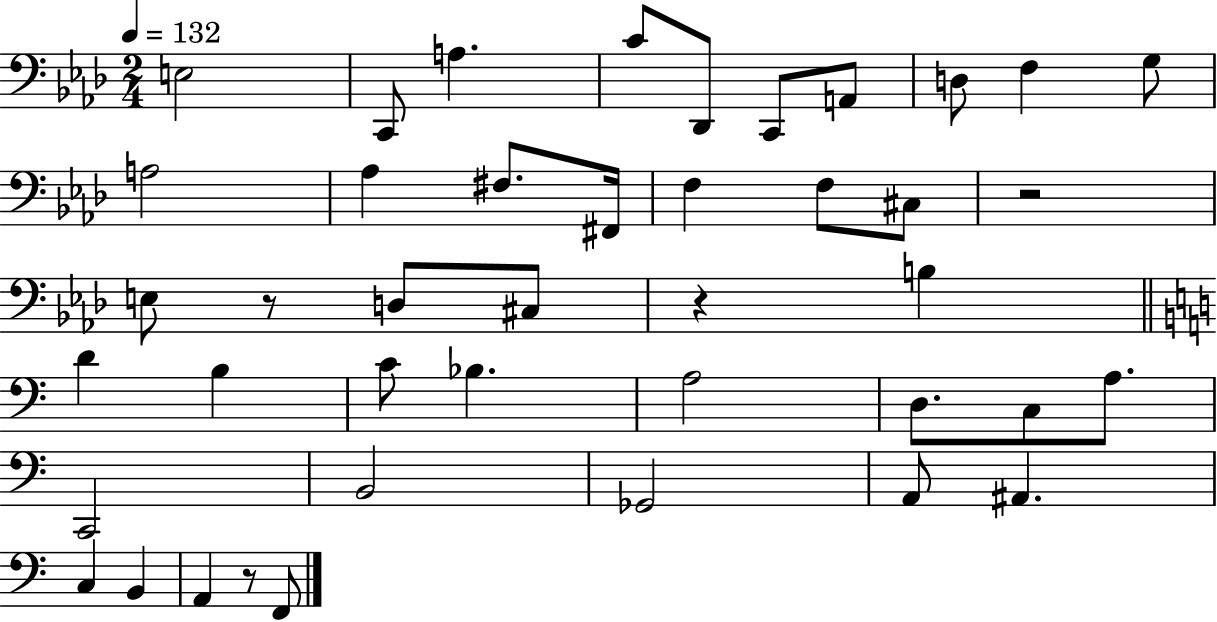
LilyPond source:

{
  \clef bass
  \numericTimeSignature
  \time 2/4
  \key aes \major
  \tempo 4 = 132
  e2 | c,8 a4. | c'8 des,8 c,8 a,8 | d8 f4 g8 | \break a2 | aes4 fis8. fis,16 | f4 f8 cis8 | r2 | \break e8 r8 d8 cis8 | r4 b4 | \bar "||" \break \key a \minor d'4 b4 | c'8 bes4. | a2 | d8. c8 a8. | \break c,2 | b,2 | ges,2 | a,8 ais,4. | \break c4 b,4 | a,4 r8 f,8 | \bar "|."
}